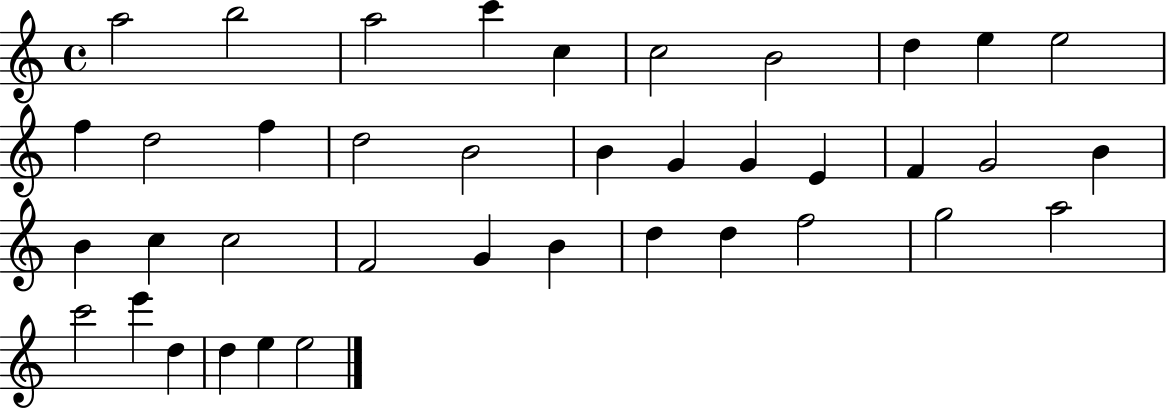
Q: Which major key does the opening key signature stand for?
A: C major